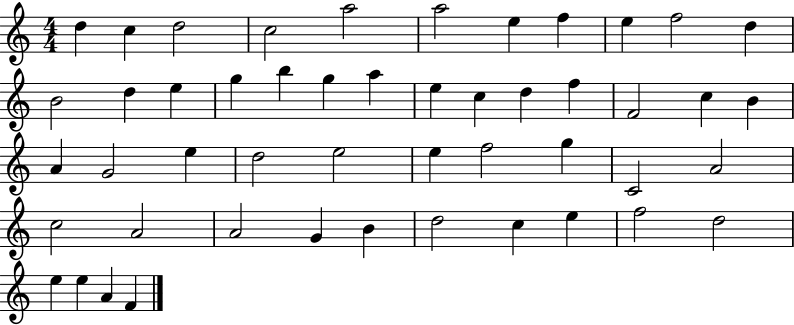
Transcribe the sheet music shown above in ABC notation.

X:1
T:
M:4/4
L:1/8
K:C
d2 c2 d4 | c4 a4 | a4 e2 f2 | e2 f4 d2 |
B4 d2 e2 | g2 b2 g2 a2 | e2 c2 d2 f2 | F4 c2 B2 |
A2 G4 e2 | d4 e4 | e2 f4 g2 | C4 A4 |
c4 A4 | A4 G2 B2 | d4 c2 e2 | f4 d4 |
e2 e2 A2 F2 |]